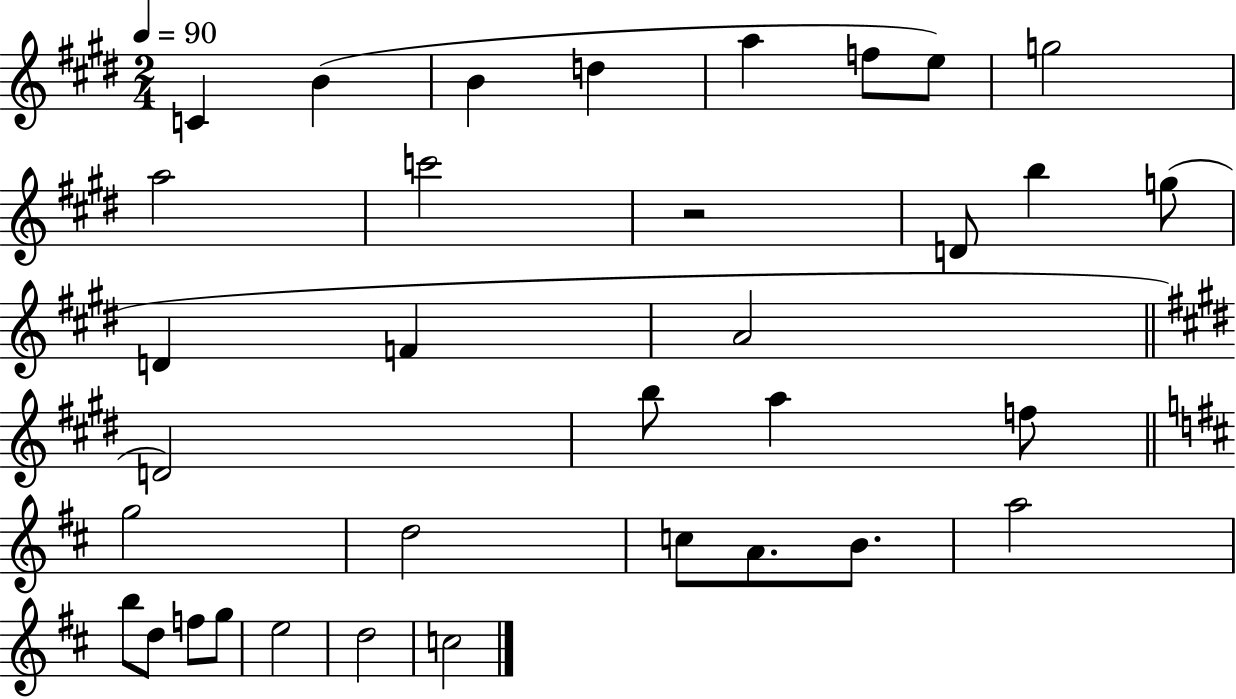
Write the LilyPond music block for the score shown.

{
  \clef treble
  \numericTimeSignature
  \time 2/4
  \key e \major
  \tempo 4 = 90
  c'4 b'4( | b'4 d''4 | a''4 f''8 e''8) | g''2 | \break a''2 | c'''2 | r2 | d'8 b''4 g''8( | \break d'4 f'4 | a'2 | \bar "||" \break \key e \major d'2) | b''8 a''4 f''8 | \bar "||" \break \key d \major g''2 | d''2 | c''8 a'8. b'8. | a''2 | \break b''8 d''8 f''8 g''8 | e''2 | d''2 | c''2 | \break \bar "|."
}